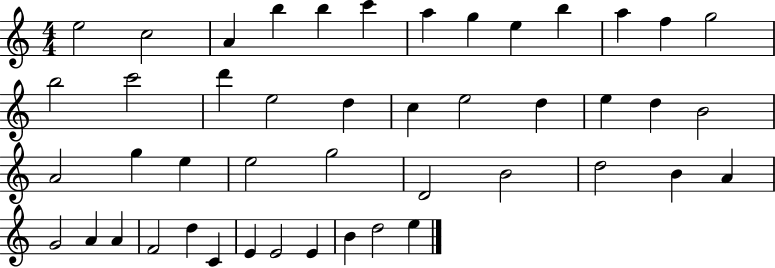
E5/h C5/h A4/q B5/q B5/q C6/q A5/q G5/q E5/q B5/q A5/q F5/q G5/h B5/h C6/h D6/q E5/h D5/q C5/q E5/h D5/q E5/q D5/q B4/h A4/h G5/q E5/q E5/h G5/h D4/h B4/h D5/h B4/q A4/q G4/h A4/q A4/q F4/h D5/q C4/q E4/q E4/h E4/q B4/q D5/h E5/q